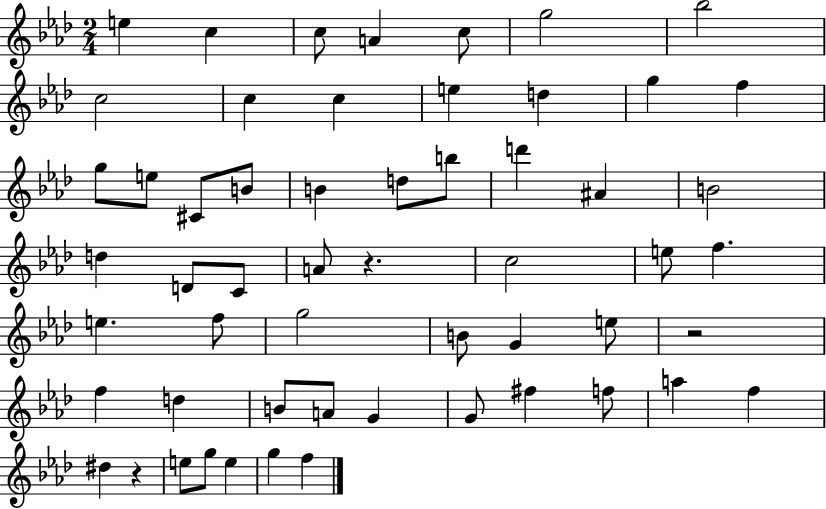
{
  \clef treble
  \numericTimeSignature
  \time 2/4
  \key aes \major
  e''4 c''4 | c''8 a'4 c''8 | g''2 | bes''2 | \break c''2 | c''4 c''4 | e''4 d''4 | g''4 f''4 | \break g''8 e''8 cis'8 b'8 | b'4 d''8 b''8 | d'''4 ais'4 | b'2 | \break d''4 d'8 c'8 | a'8 r4. | c''2 | e''8 f''4. | \break e''4. f''8 | g''2 | b'8 g'4 e''8 | r2 | \break f''4 d''4 | b'8 a'8 g'4 | g'8 fis''4 f''8 | a''4 f''4 | \break dis''4 r4 | e''8 g''8 e''4 | g''4 f''4 | \bar "|."
}